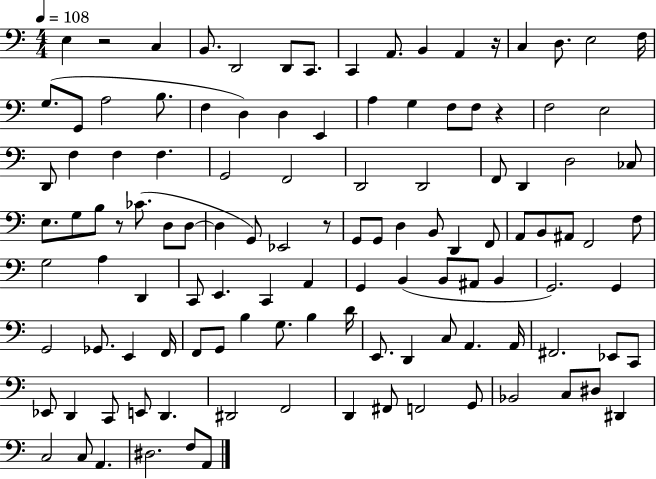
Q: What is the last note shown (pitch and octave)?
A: A2